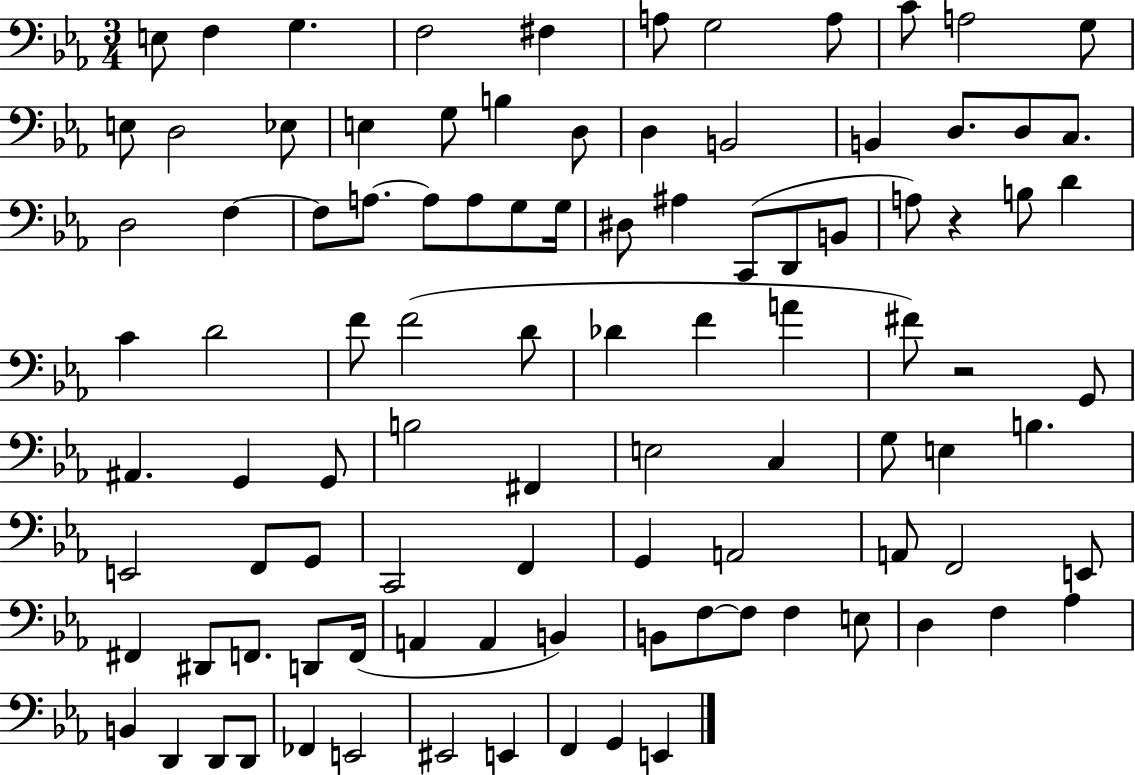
{
  \clef bass
  \numericTimeSignature
  \time 3/4
  \key ees \major
  e8 f4 g4. | f2 fis4 | a8 g2 a8 | c'8 a2 g8 | \break e8 d2 ees8 | e4 g8 b4 d8 | d4 b,2 | b,4 d8. d8 c8. | \break d2 f4~ | f8 a8.~ a8 a8 g8 g16 | dis8 ais4 c,8( d,8 b,8 | a8) r4 b8 d'4 | \break c'4 d'2 | f'8 f'2( d'8 | des'4 f'4 a'4 | fis'8) r2 g,8 | \break ais,4. g,4 g,8 | b2 fis,4 | e2 c4 | g8 e4 b4. | \break e,2 f,8 g,8 | c,2 f,4 | g,4 a,2 | a,8 f,2 e,8 | \break fis,4 dis,8 f,8. d,8 f,16( | a,4 a,4 b,4) | b,8 f8~ f8 f4 e8 | d4 f4 aes4 | \break b,4 d,4 d,8 d,8 | fes,4 e,2 | eis,2 e,4 | f,4 g,4 e,4 | \break \bar "|."
}